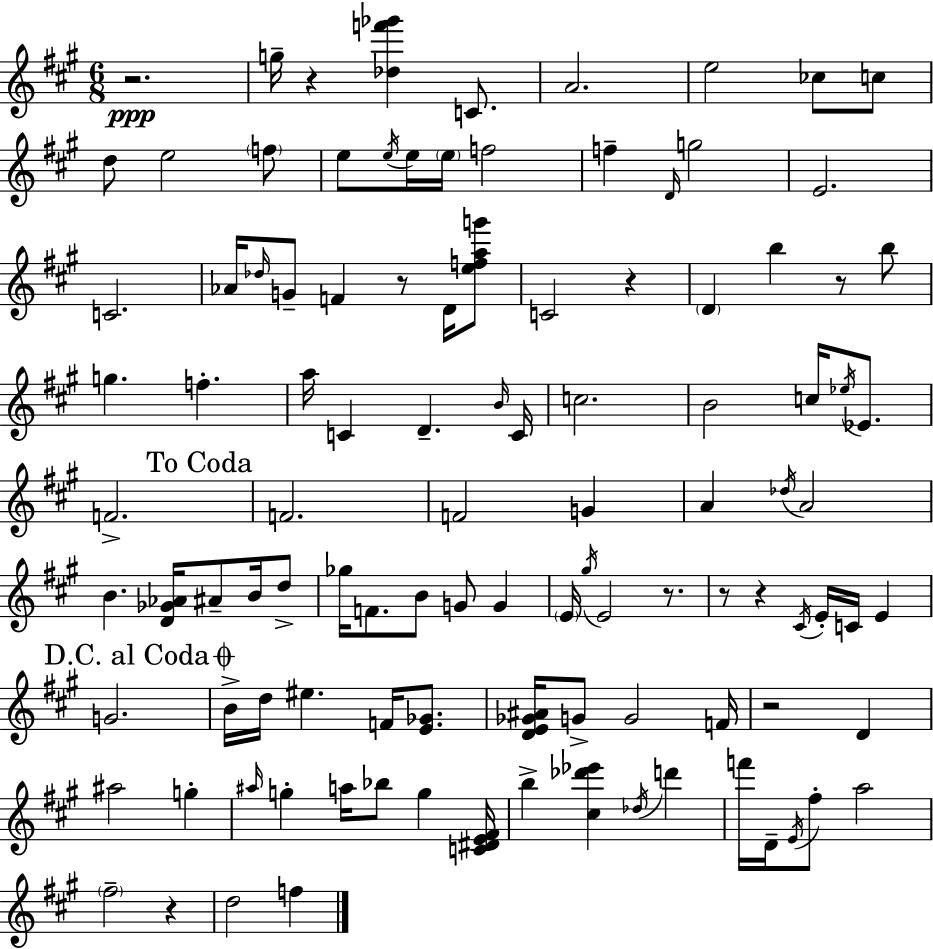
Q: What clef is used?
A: treble